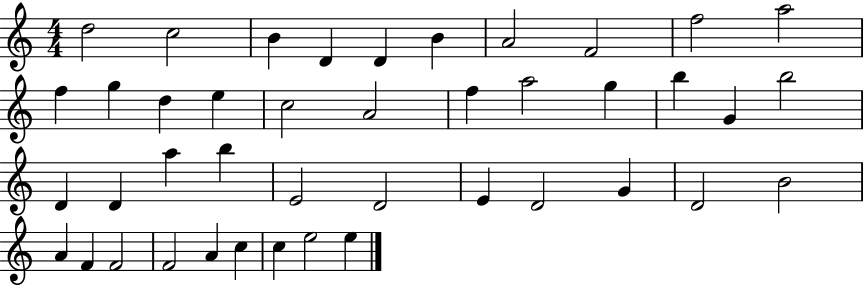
{
  \clef treble
  \numericTimeSignature
  \time 4/4
  \key c \major
  d''2 c''2 | b'4 d'4 d'4 b'4 | a'2 f'2 | f''2 a''2 | \break f''4 g''4 d''4 e''4 | c''2 a'2 | f''4 a''2 g''4 | b''4 g'4 b''2 | \break d'4 d'4 a''4 b''4 | e'2 d'2 | e'4 d'2 g'4 | d'2 b'2 | \break a'4 f'4 f'2 | f'2 a'4 c''4 | c''4 e''2 e''4 | \bar "|."
}